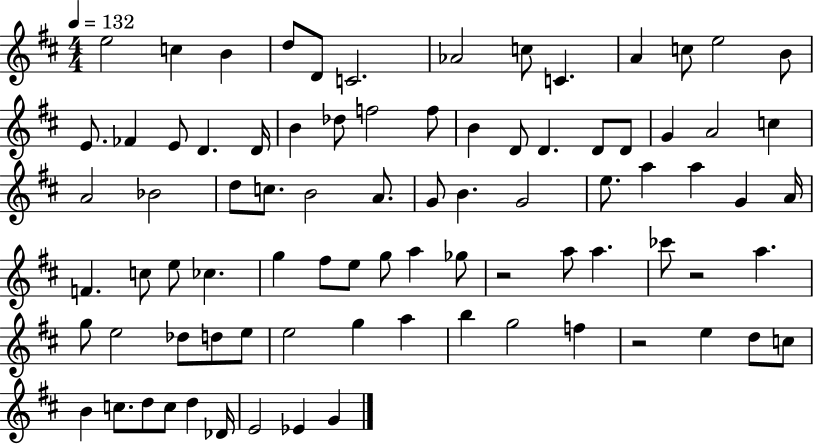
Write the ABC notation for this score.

X:1
T:
M:4/4
L:1/8
Q:1/4=132
K:D
e4 =c2 B2 | d D =C6 | _A4 =c =C3 | A2 =c e4 B |
E3/2 _F2 E D3 D/2 | B2 _d =f4 =f | B2 D D3 D D | G2 A4 =c2 |
A4 _B4 | d =c3/2 B4 A3/2 | G B3 G4 | e3/2 a2 a2 G2 A/2 |
=F3 =c e _c3 | g2 f e g a2 _g | z4 a a3 | _c' z4 a3 |
g e4 _d =d e | e4 g2 a2 | b2 g4 =f2 | z4 e2 d =c |
B2 =c3/2 d =c d2 _D/2 | E4 _E2 G2 |]